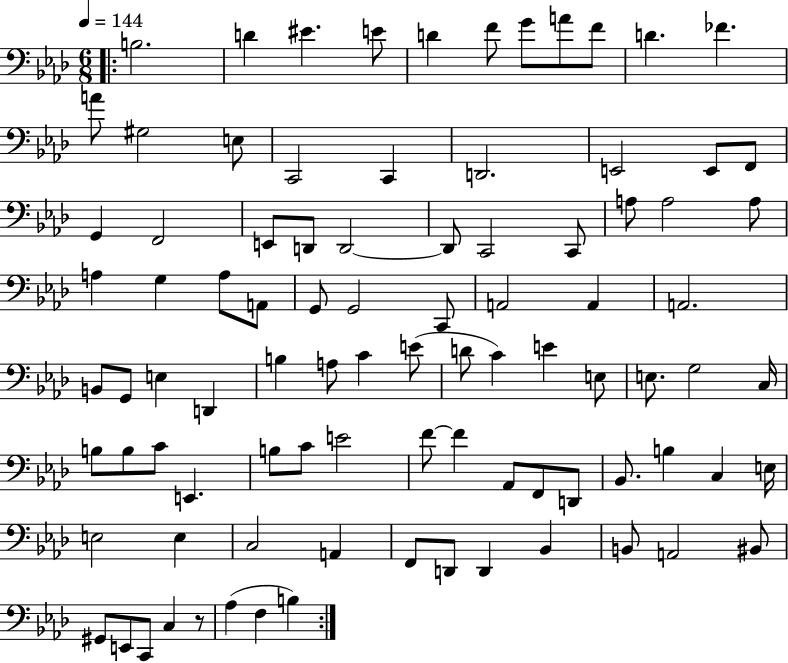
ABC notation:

X:1
T:
M:6/8
L:1/8
Q:1/4=144
K:Ab clef=bass
|: =B,6 | =D2 ^E3 =E | =D2 F G =A F | =D3 _F3 |
=A ^G,4 =E, | C,,4 C,,2 | =D,,6 | =E,,4 =E,, F,, |
G,,2 F,,4 | =E,, =D,, =D,,4- | =D,, C,,4 C,, | =A, =A,4 =A, |
=A,2 G,2 =A, =A,, | G,, G,,4 C,, | =A,,4 =A,,2 | =A,,6 |
=B,, G,, =E,2 =D,,2 | =B,2 =A, C2 (=E | =D C2) =E2 =E, | =E,3/2 G,4 C,/2 |
=B, =B, C =E,,3 | =B, C =E4 | F- F2 A,, F,, =D,, | B,,3/2 =B,2 C,2 =E,/2 |
=E,4 =E,2 | C,4 =A,,2 | F,, =D,, =D,,2 B,,2 | =B,, =A,,4 ^B,, |
^G,, =E,, C,, C,2 z | (A,2 F,2 =B,2) :|